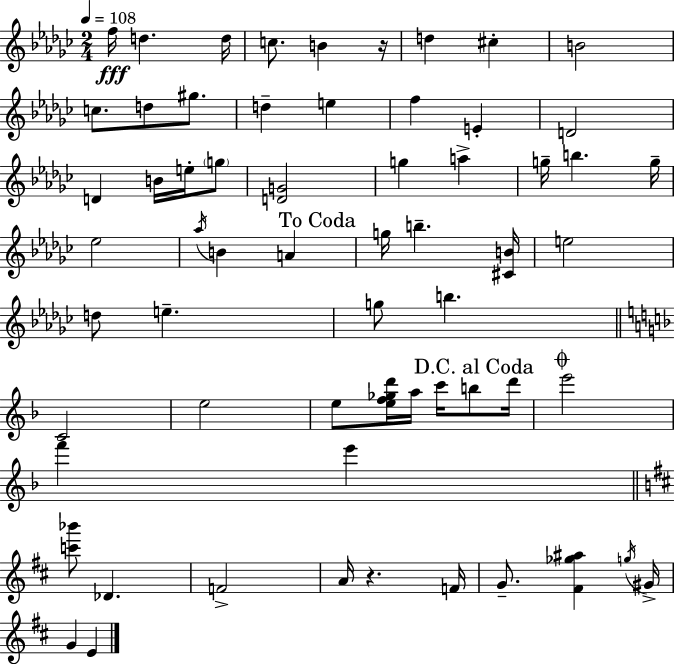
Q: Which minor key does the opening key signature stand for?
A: Eb minor